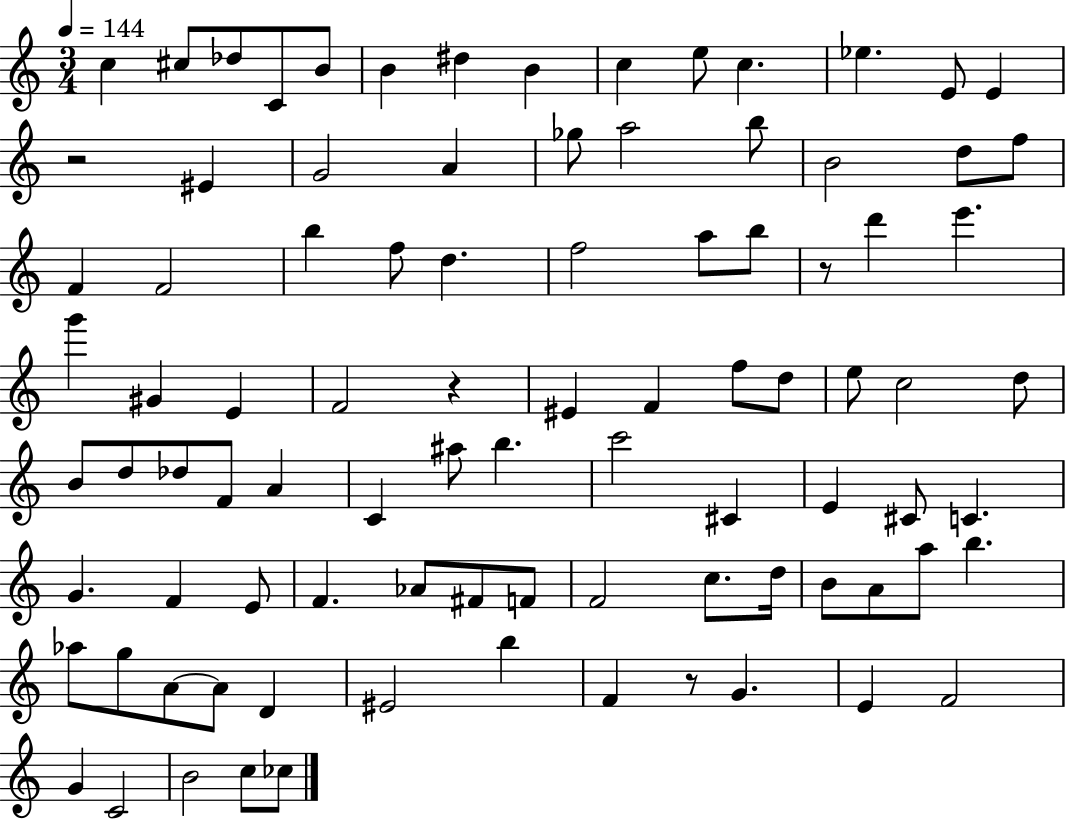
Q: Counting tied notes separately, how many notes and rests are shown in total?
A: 91